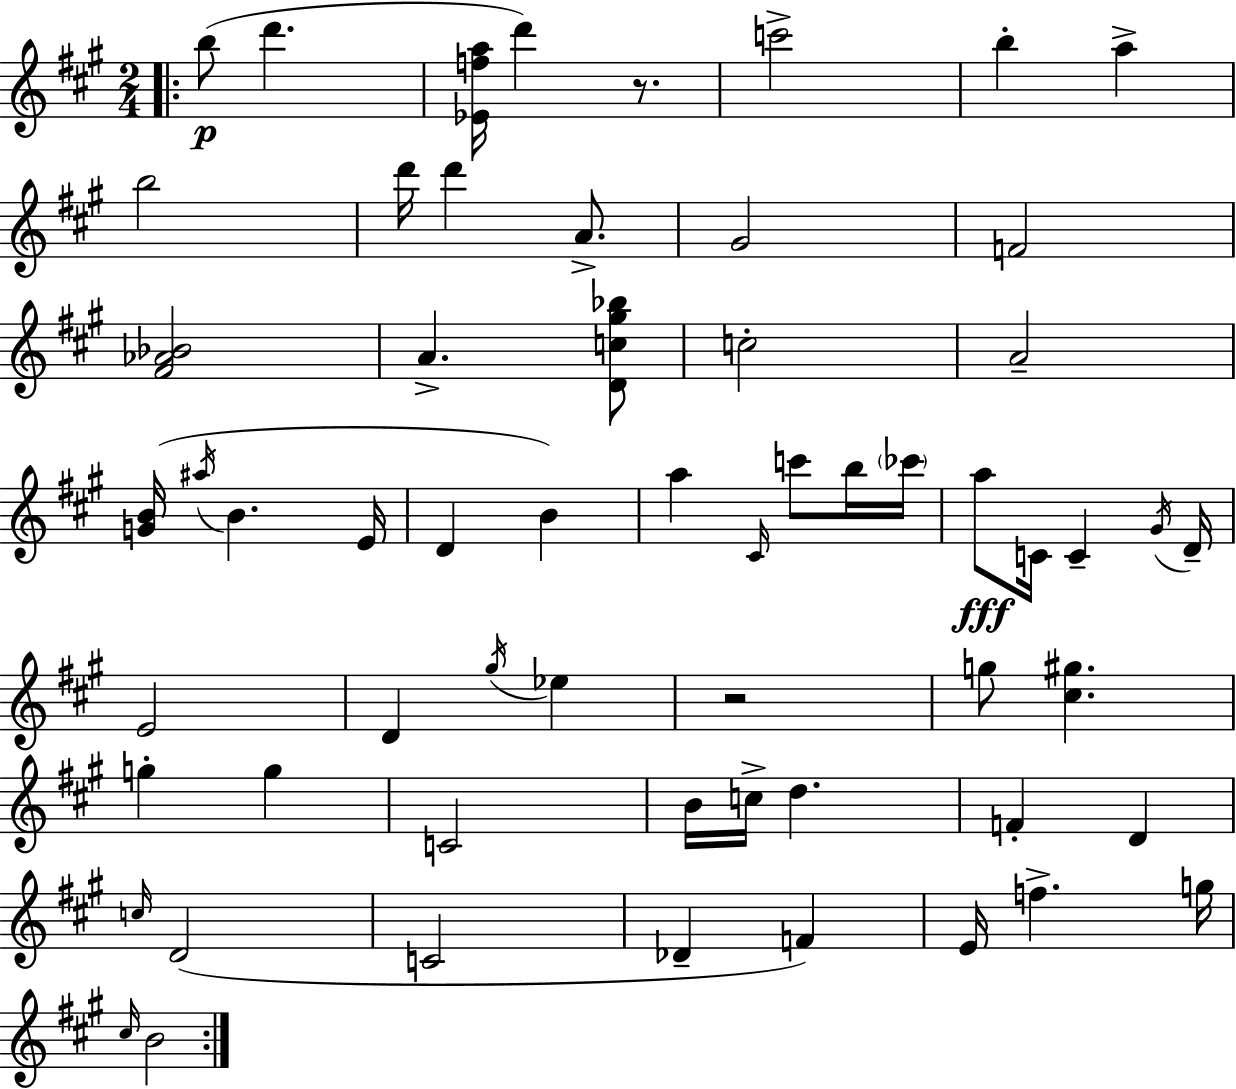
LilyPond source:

{
  \clef treble
  \numericTimeSignature
  \time 2/4
  \key a \major
  \repeat volta 2 { \bar ".|:" b''8(\p d'''4. | <ees' f'' a''>16 d'''4) r8. | c'''2-> | b''4-. a''4-> | \break b''2 | d'''16 d'''4 a'8.-> | gis'2 | f'2 | \break <fis' aes' bes'>2 | a'4.-> <d' c'' gis'' bes''>8 | c''2-. | a'2-- | \break <g' b'>16( \acciaccatura { ais''16 } b'4. e'16 | d'4 b'4) | a''4 \grace { cis'16 } c'''8 b''16 \parenthesize ces'''16 | a''8\fff c'16 c'4-- \acciaccatura { gis'16 } d'16-- | \break e'2 | d'4 \acciaccatura { gis''16 } ees''4 | r2 | g''8 <cis'' gis''>4. | \break g''4-. g''4 | c'2 | b'16 c''16-> d''4. | f'4-. d'4 | \break \grace { c''16 } d'2( | c'2 | des'4-- f'4) | e'16 f''4.-> g''16 | \break \grace { cis''16 } b'2 | }
}